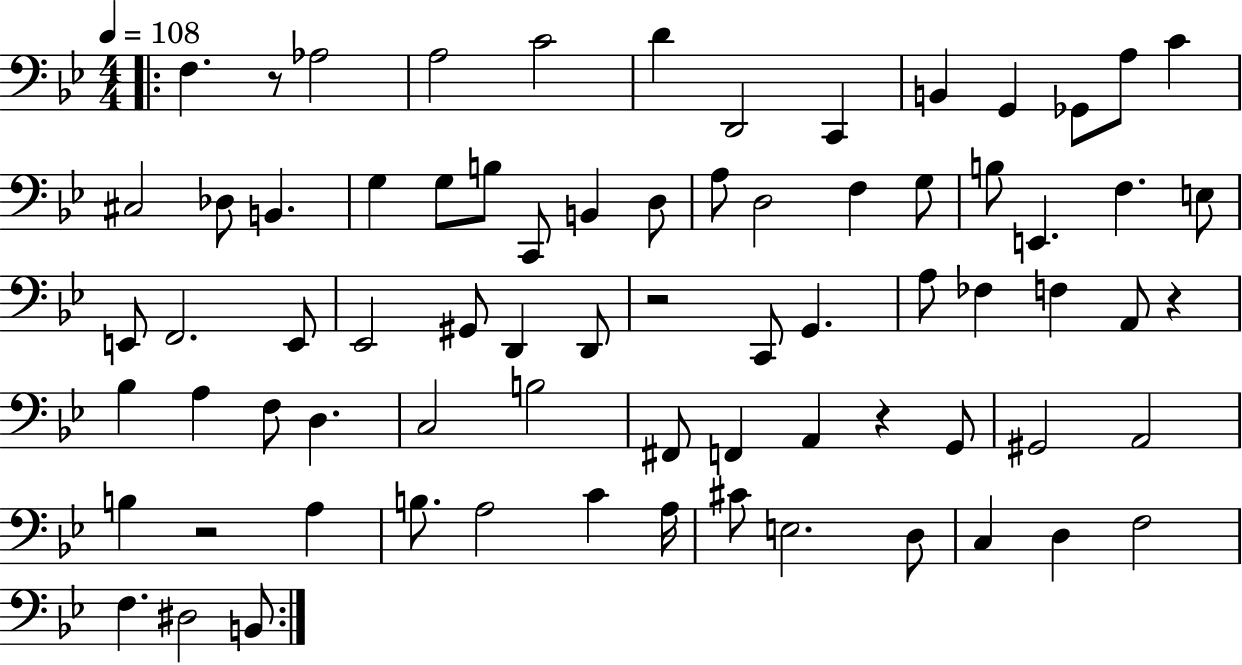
{
  \clef bass
  \numericTimeSignature
  \time 4/4
  \key bes \major
  \tempo 4 = 108
  \repeat volta 2 { \bar ".|:" f4. r8 aes2 | a2 c'2 | d'4 d,2 c,4 | b,4 g,4 ges,8 a8 c'4 | \break cis2 des8 b,4. | g4 g8 b8 c,8 b,4 d8 | a8 d2 f4 g8 | b8 e,4. f4. e8 | \break e,8 f,2. e,8 | ees,2 gis,8 d,4 d,8 | r2 c,8 g,4. | a8 fes4 f4 a,8 r4 | \break bes4 a4 f8 d4. | c2 b2 | fis,8 f,4 a,4 r4 g,8 | gis,2 a,2 | \break b4 r2 a4 | b8. a2 c'4 a16 | cis'8 e2. d8 | c4 d4 f2 | \break f4. dis2 b,8 | }
}